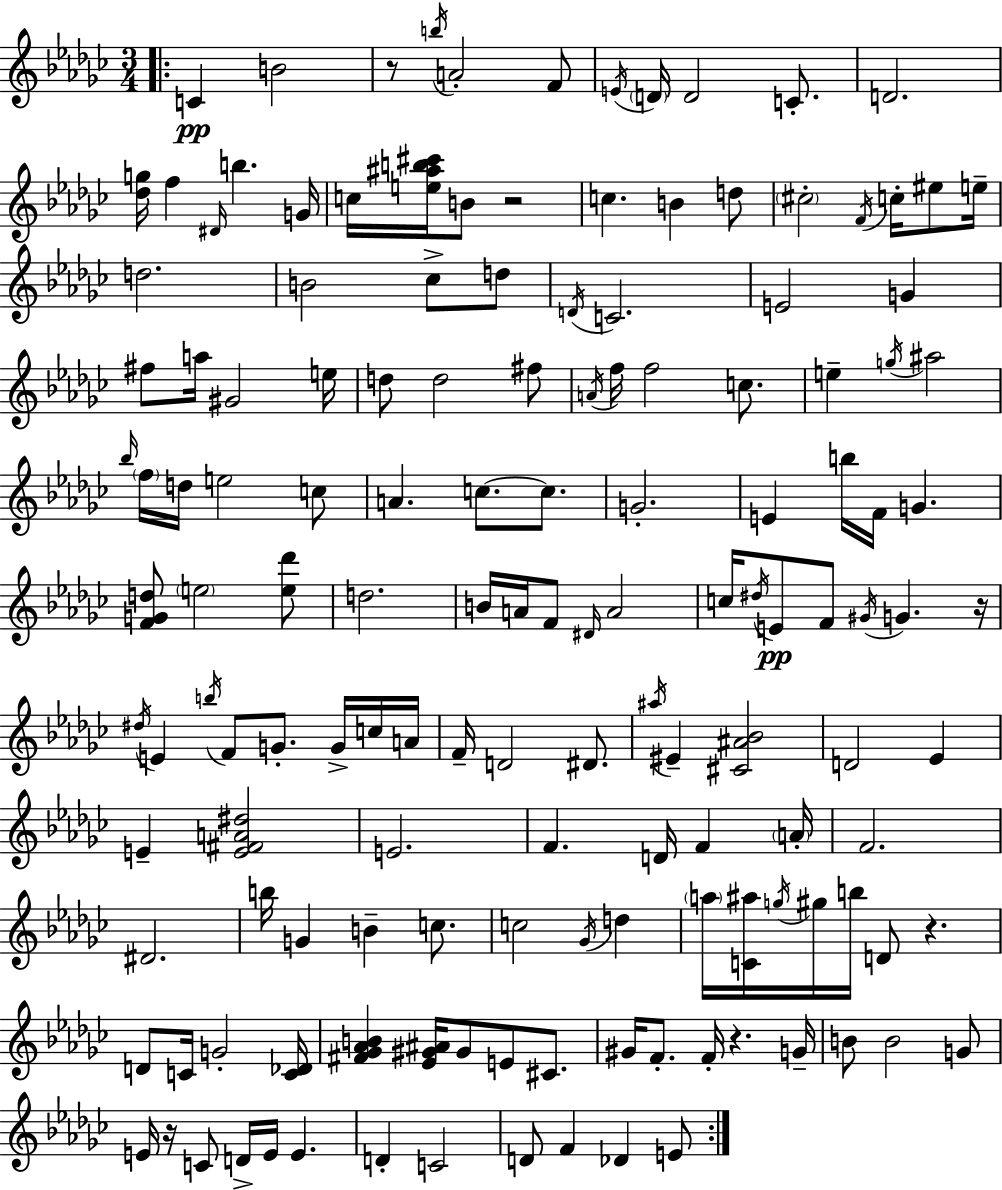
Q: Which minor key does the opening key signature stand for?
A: Eb minor